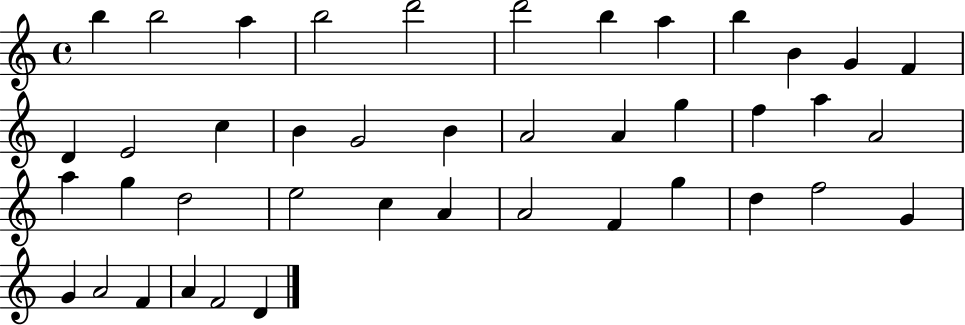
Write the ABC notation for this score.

X:1
T:
M:C
L:1/8
K:C
b2 b4 a2 | b4 d'4 | d'4 b2 a2 | b2 B2 G2 F2 |
D2 E4 c2 | B2 G4 B2 | A4 A2 g2 | f2 a2 A4 |
a2 g2 d4 | e4 c2 A2 | A4 F2 g2 | d2 f4 G2 |
G2 A4 F2 | A2 F4 D2 |]